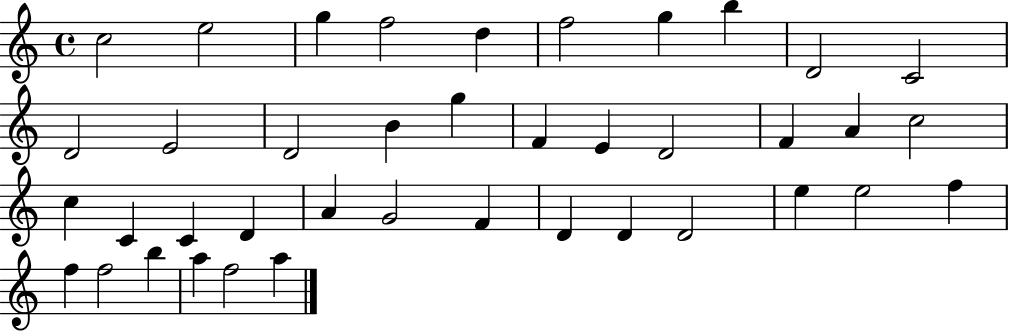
X:1
T:
M:C
L:1/8
K:C
c4 e4 | g2 f4 d2 | f4 g2 b2 | D4 C4 |
D4 E4 | D4 B2 g2 | F2 E2 D4 | F2 A2 c4 |
c2 C2 C2 D2 | A2 G4 F2 | D2 D2 D4 | e2 e4 f2 |
f2 f4 b2 | a2 f4 a2 |]